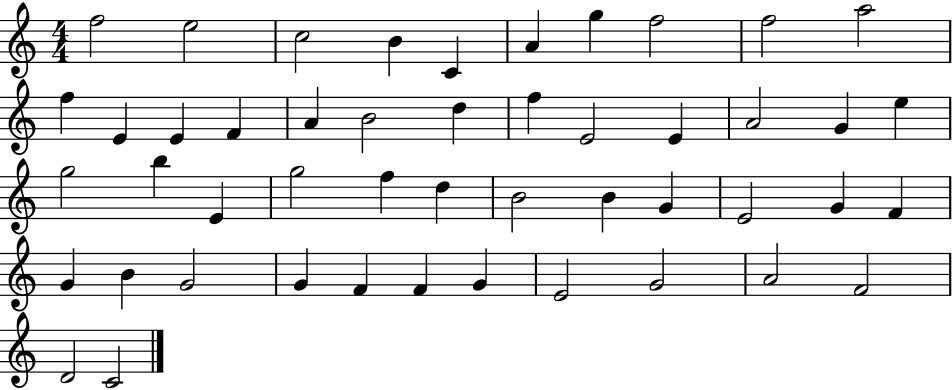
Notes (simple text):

F5/h E5/h C5/h B4/q C4/q A4/q G5/q F5/h F5/h A5/h F5/q E4/q E4/q F4/q A4/q B4/h D5/q F5/q E4/h E4/q A4/h G4/q E5/q G5/h B5/q E4/q G5/h F5/q D5/q B4/h B4/q G4/q E4/h G4/q F4/q G4/q B4/q G4/h G4/q F4/q F4/q G4/q E4/h G4/h A4/h F4/h D4/h C4/h